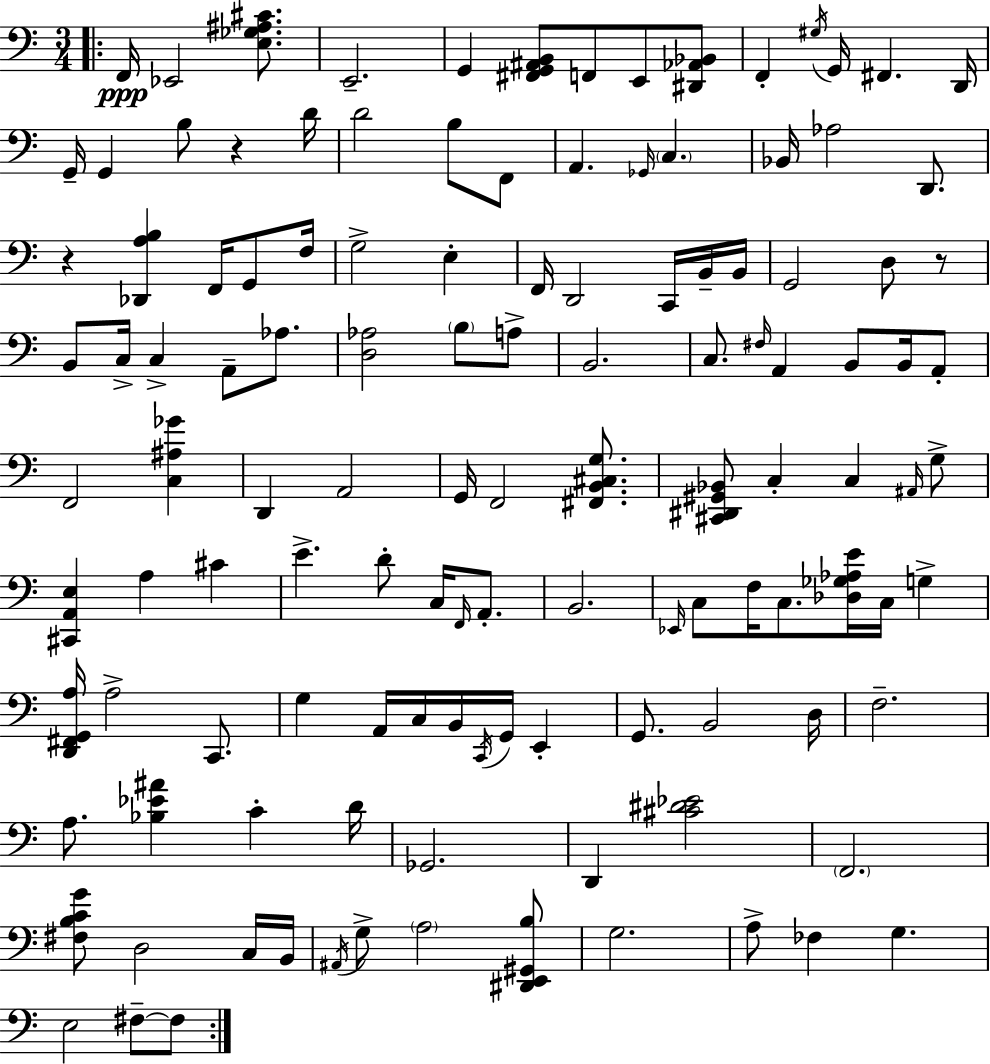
F2/s Eb2/h [E3,Gb3,A#3,C#4]/e. E2/h. G2/q [F#2,G2,A#2,B2]/e F2/e E2/e [D#2,Ab2,Bb2]/e F2/q {G#3/s} G2/s F#2/q. D2/s G2/s G2/q B3/e R/q D4/s D4/h B3/e F2/e A2/q. {Gb2/s} C3/q. Bb2/s Ab3/h D2/e. R/q [Db2,A3,B3]/q F2/s G2/e F3/s G3/h E3/q F2/s D2/h C2/s B2/s B2/s G2/h D3/e R/e B2/e C3/s C3/q A2/e Ab3/e. [D3,Ab3]/h B3/e A3/e B2/h. C3/e. {F#3/s} A2/q B2/e B2/s A2/e F2/h [C3,A#3,Gb4]/q D2/q A2/h G2/s F2/h [F#2,B2,C#3,G3]/e. [C#2,D#2,G#2,Bb2]/e C3/q C3/q {A#2/s} G3/e [C#2,A2,E3]/q A3/q C#4/q E4/q. D4/e C3/s {F2/s} A2/e. B2/h. {Eb2/s} C3/e F3/s C3/e. [Db3,Gb3,Ab3,E4]/s C3/s G3/q [D2,F#2,G2,A3]/s A3/h C2/e. G3/q A2/s C3/s B2/s {C2/s} G2/s E2/q G2/e. B2/h D3/s F3/h. A3/e. [Bb3,Eb4,A#4]/q C4/q D4/s Gb2/h. D2/q [C#4,D#4,Eb4]/h F2/h. [F#3,B3,C4,G4]/e D3/h C3/s B2/s {A#2/s} G3/e A3/h [D#2,E2,G#2,B3]/e G3/h. A3/e Fb3/q G3/q. E3/h F#3/e F#3/e